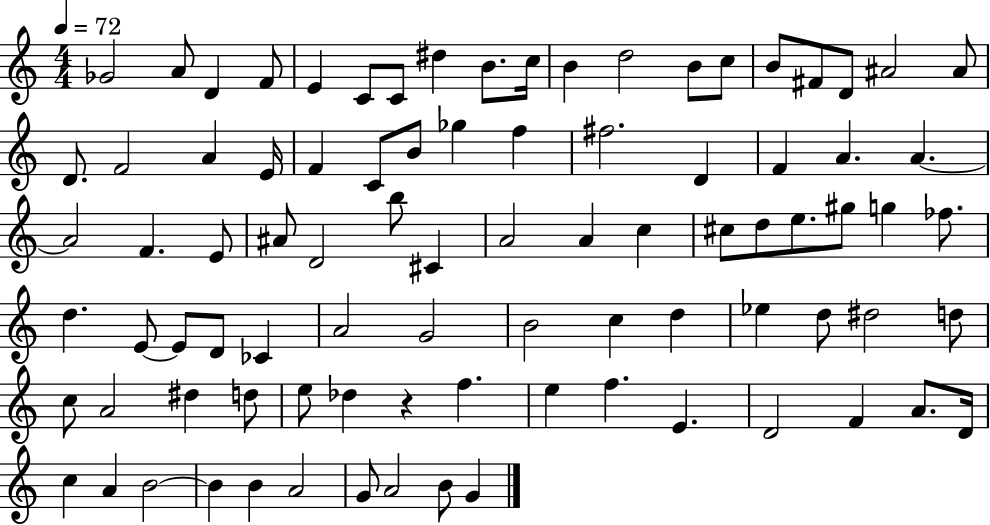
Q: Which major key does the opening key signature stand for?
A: C major